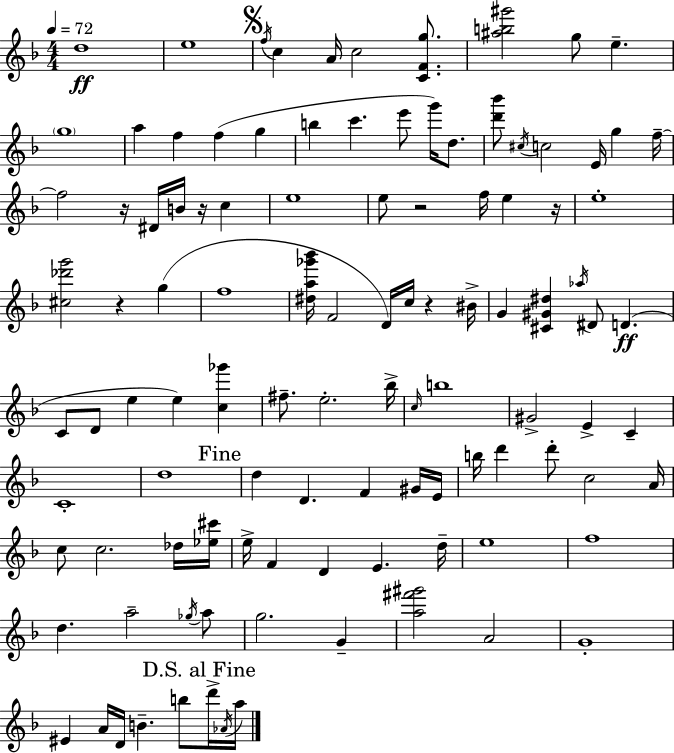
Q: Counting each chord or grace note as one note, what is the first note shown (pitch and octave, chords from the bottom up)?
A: D5